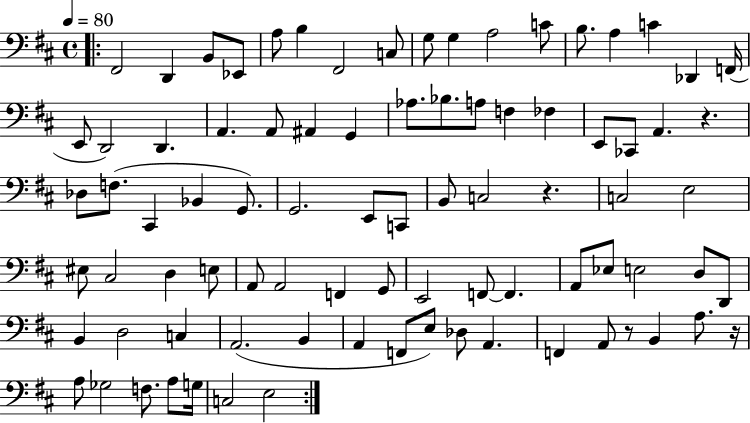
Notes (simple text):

F#2/h D2/q B2/e Eb2/e A3/e B3/q F#2/h C3/e G3/e G3/q A3/h C4/e B3/e. A3/q C4/q Db2/q F2/s E2/e D2/h D2/q. A2/q. A2/e A#2/q G2/q Ab3/e. Bb3/e. A3/e F3/q Fb3/q E2/e Cb2/e A2/q. R/q. Db3/e F3/e. C#2/q Bb2/q G2/e. G2/h. E2/e C2/e B2/e C3/h R/q. C3/h E3/h E#3/e C#3/h D3/q E3/e A2/e A2/h F2/q G2/e E2/h F2/e F2/q. A2/e Eb3/e E3/h D3/e D2/e B2/q D3/h C3/q A2/h. B2/q A2/q F2/e E3/e Db3/e A2/q. F2/q A2/e R/e B2/q A3/e. R/s A3/e Gb3/h F3/e. A3/e G3/s C3/h E3/h